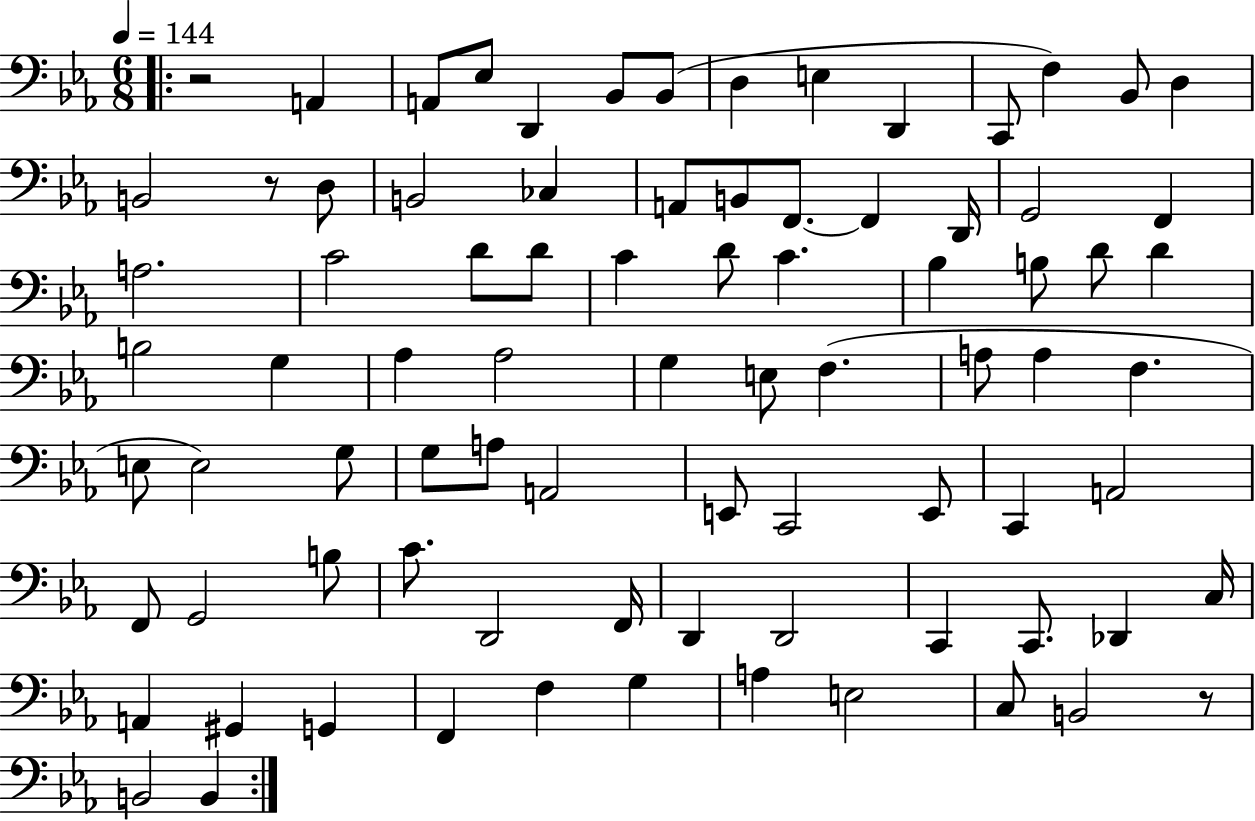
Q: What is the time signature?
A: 6/8